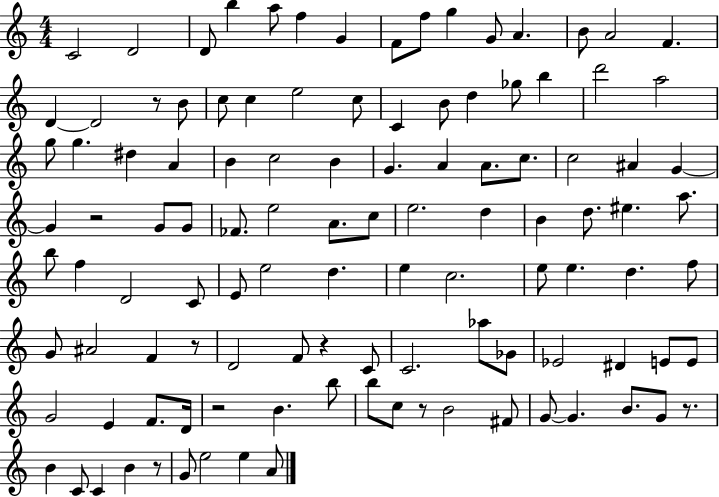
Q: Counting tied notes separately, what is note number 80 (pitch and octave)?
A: D#4